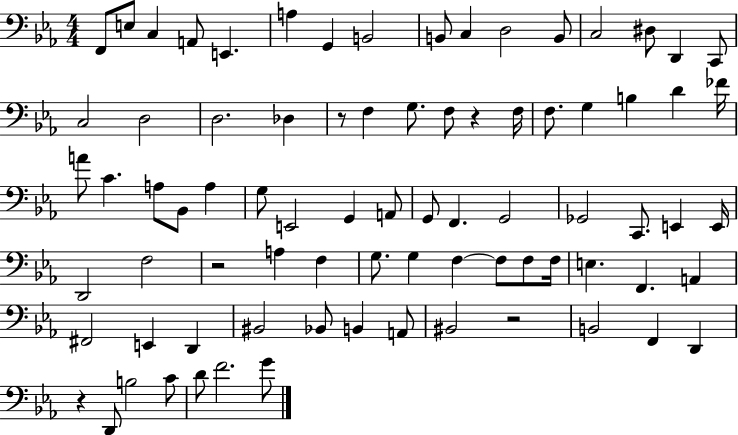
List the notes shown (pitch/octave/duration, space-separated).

F2/e E3/e C3/q A2/e E2/q. A3/q G2/q B2/h B2/e C3/q D3/h B2/e C3/h D#3/e D2/q C2/e C3/h D3/h D3/h. Db3/q R/e F3/q G3/e. F3/e R/q F3/s F3/e. G3/q B3/q D4/q Fb4/s A4/e C4/q. A3/e Bb2/e A3/q G3/e E2/h G2/q A2/e G2/e F2/q. G2/h Gb2/h C2/e. E2/q E2/s D2/h F3/h R/h A3/q F3/q G3/e. G3/q F3/q F3/e F3/e F3/s E3/q. F2/q. A2/q F#2/h E2/q D2/q B#2/h Bb2/e B2/q A2/e B#2/h R/h B2/h F2/q D2/q R/q D2/e B3/h C4/e D4/e F4/h. G4/e